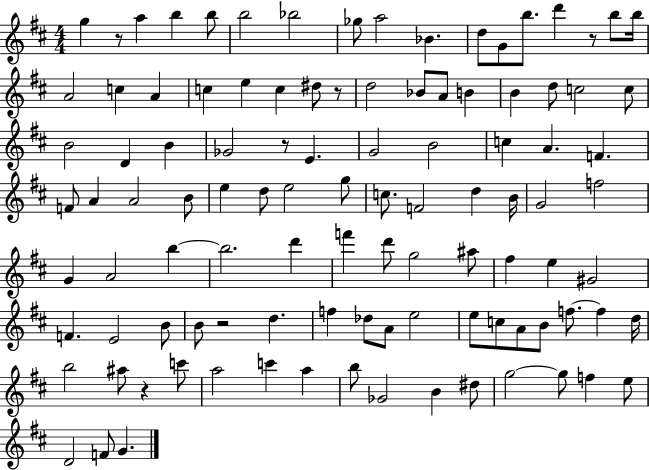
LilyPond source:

{
  \clef treble
  \numericTimeSignature
  \time 4/4
  \key d \major
  g''4 r8 a''4 b''4 b''8 | b''2 bes''2 | ges''8 a''2 bes'4. | d''8 g'8 b''8. d'''4 r8 b''8 b''16 | \break a'2 c''4 a'4 | c''4 e''4 c''4 dis''8 r8 | d''2 bes'8 a'8 b'4 | b'4 d''8 c''2 c''8 | \break b'2 d'4 b'4 | ges'2 r8 e'4. | g'2 b'2 | c''4 a'4. f'4. | \break f'8 a'4 a'2 b'8 | e''4 d''8 e''2 g''8 | c''8. f'2 d''4 b'16 | g'2 f''2 | \break g'4 a'2 b''4~ | b''2. d'''4 | f'''4 d'''8 g''2 ais''8 | fis''4 e''4 gis'2 | \break f'4. e'2 b'8 | b'8 r2 d''4. | f''4 des''8 a'8 e''2 | e''8 c''8 a'8 b'8 f''8.~ f''4 d''16 | \break b''2 ais''8 r4 c'''8 | a''2 c'''4 a''4 | b''8 ges'2 b'4 dis''8 | g''2~ g''8 f''4 e''8 | \break d'2 f'8 g'4. | \bar "|."
}